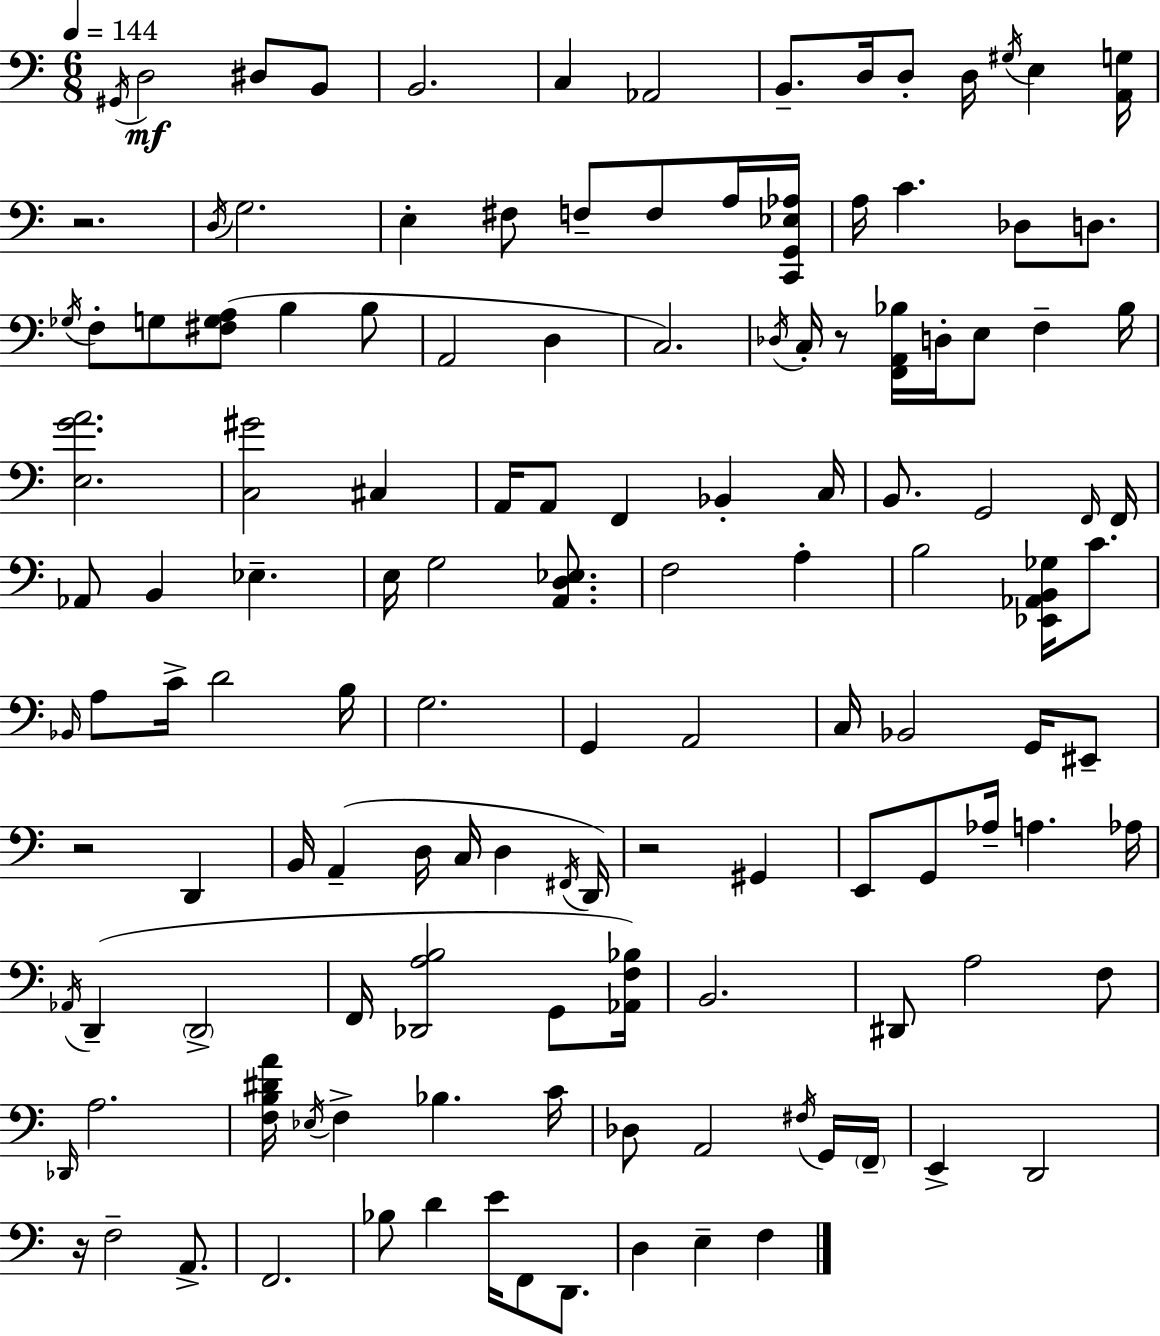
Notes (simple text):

{G#2/s} D3/h D#3/e B2/e B2/h. C3/q Ab2/h B2/e. D3/s D3/e D3/s {G#3/s} E3/q [A2,G3]/s R/h. {D3/s} G3/h. E3/q F#3/e F3/e F3/e A3/s [C2,G2,Eb3,Ab3]/s A3/s C4/q. Db3/e D3/e. {Gb3/s} F3/e G3/e [F#3,G3,A3]/e B3/q B3/e A2/h D3/q C3/h. {Db3/s} C3/s R/e [F2,A2,Bb3]/s D3/s E3/e F3/q Bb3/s [E3,G4,A4]/h. [C3,G#4]/h C#3/q A2/s A2/e F2/q Bb2/q C3/s B2/e. G2/h {F2/s} F2/s Ab2/e B2/q Eb3/q. E3/s G3/h [A2,D3,Eb3]/e. F3/h A3/q B3/h [Eb2,Ab2,B2,Gb3]/s C4/e. {Bb2/s} A3/e C4/s D4/h B3/s G3/h. G2/q A2/h C3/s Bb2/h G2/s E#2/e R/h D2/q B2/s A2/q D3/s C3/s D3/q {F#2/s} D2/s R/h G#2/q E2/e G2/e Ab3/s A3/q. Ab3/s {Ab2/s} D2/q D2/h F2/s [Db2,A3,B3]/h G2/e [Ab2,F3,Bb3]/s B2/h. D#2/e A3/h F3/e {Db2/s} A3/h. [F3,B3,D#4,A4]/s {Eb3/s} F3/q Bb3/q. C4/s Db3/e A2/h {F#3/s} G2/s F2/s E2/q D2/h R/s F3/h A2/e. F2/h. Bb3/e D4/q E4/s F2/e D2/e. D3/q E3/q F3/q